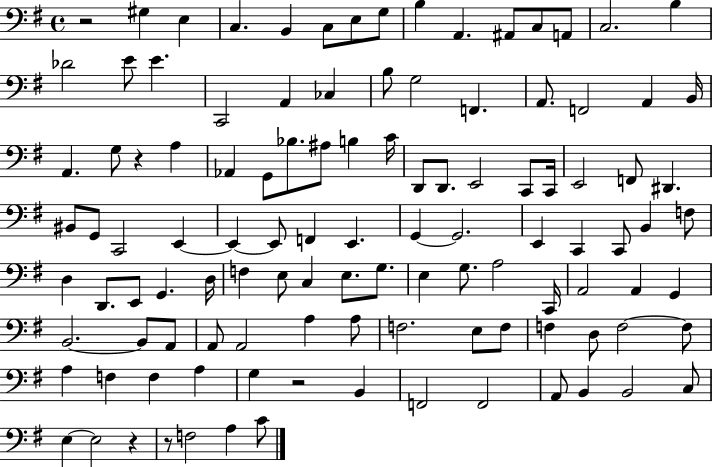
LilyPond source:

{
  \clef bass
  \time 4/4
  \defaultTimeSignature
  \key g \major
  r2 gis4 e4 | c4. b,4 c8 e8 g8 | b4 a,4. ais,8 c8 a,8 | c2. b4 | \break des'2 e'8 e'4. | c,2 a,4 ces4 | b8 g2 f,4. | a,8. f,2 a,4 b,16 | \break a,4. g8 r4 a4 | aes,4 g,8 bes8. ais8 b4 c'16 | d,8 d,8. e,2 c,8 c,16 | e,2 f,8 dis,4. | \break bis,8 g,8 c,2 e,4~ | e,4~ e,8 f,4 e,4. | g,4~ g,2. | e,4 c,4 c,8 b,4 f8 | \break d4 d,8. e,8 g,4. d16 | f4 e8 c4 e8. g8. | e4 g8. a2 c,16 | a,2 a,4 g,4 | \break b,2.~ b,8 a,8 | a,8 a,2 a4 a8 | f2. e8 f8 | f4 d8 f2~ f8 | \break a4 f4 f4 a4 | g4 r2 b,4 | f,2 f,2 | a,8 b,4 b,2 c8 | \break e4~ e2 r4 | r8 f2 a4 c'8 | \bar "|."
}